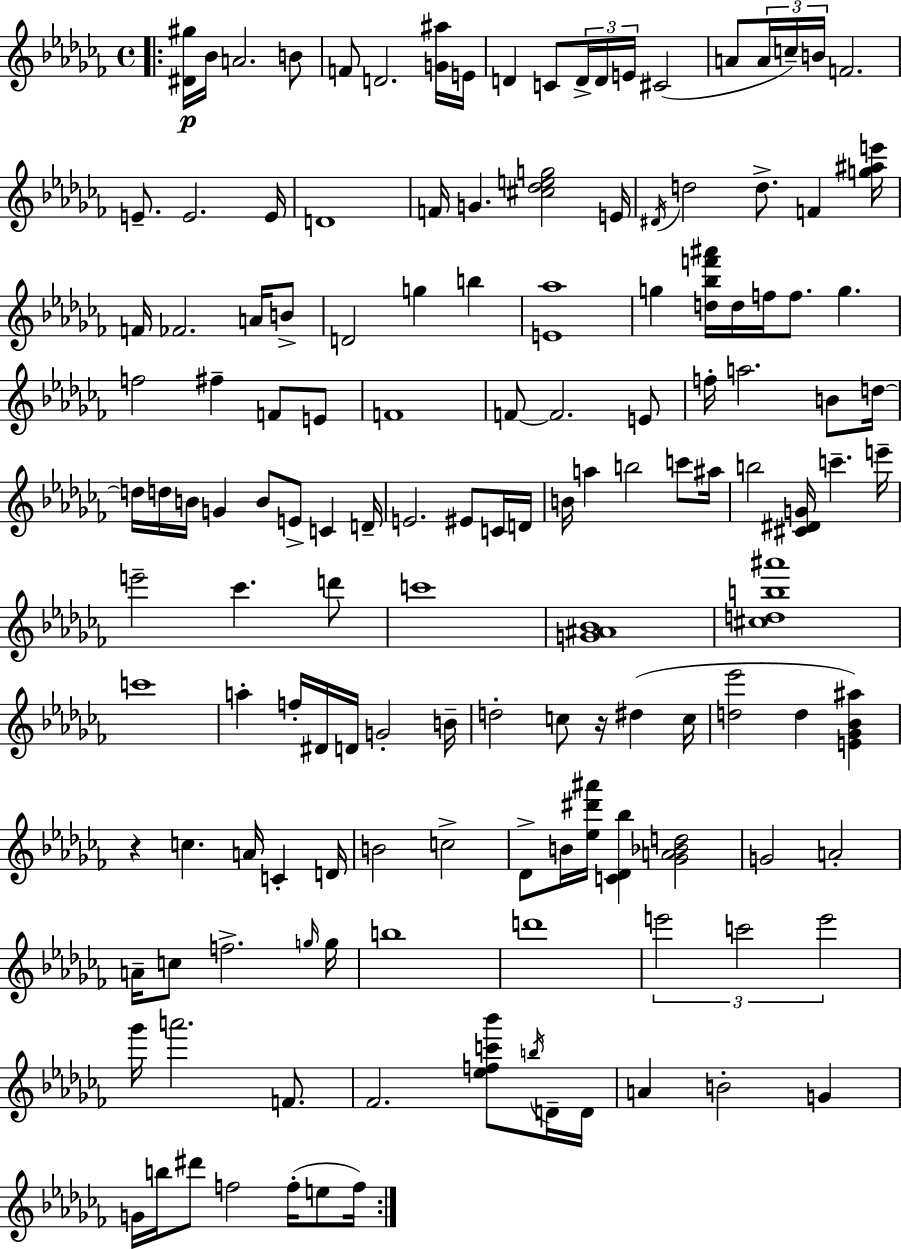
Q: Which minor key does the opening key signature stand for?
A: Ab minor